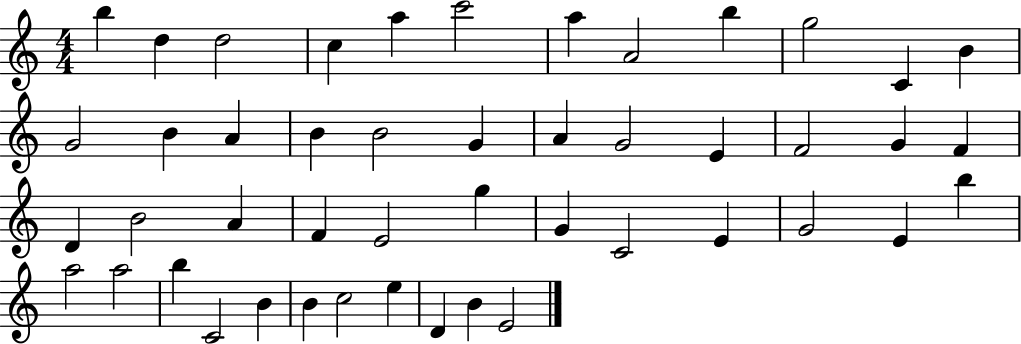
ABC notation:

X:1
T:
M:4/4
L:1/8
K:C
b2 d2 d4 | c2 a2 c'4 | a2 A4 b2 | g4 C2 B2 |
G4 B2 A2 | B2 B4 G2 | A2 G4 E2 | F4 G2 F2 |
D2 B4 A2 | F2 E4 g2 | G2 C4 E2 | G4 E2 b2 |
a4 a4 | b2 C4 B2 | B2 c4 e2 | D2 B2 E4 |]